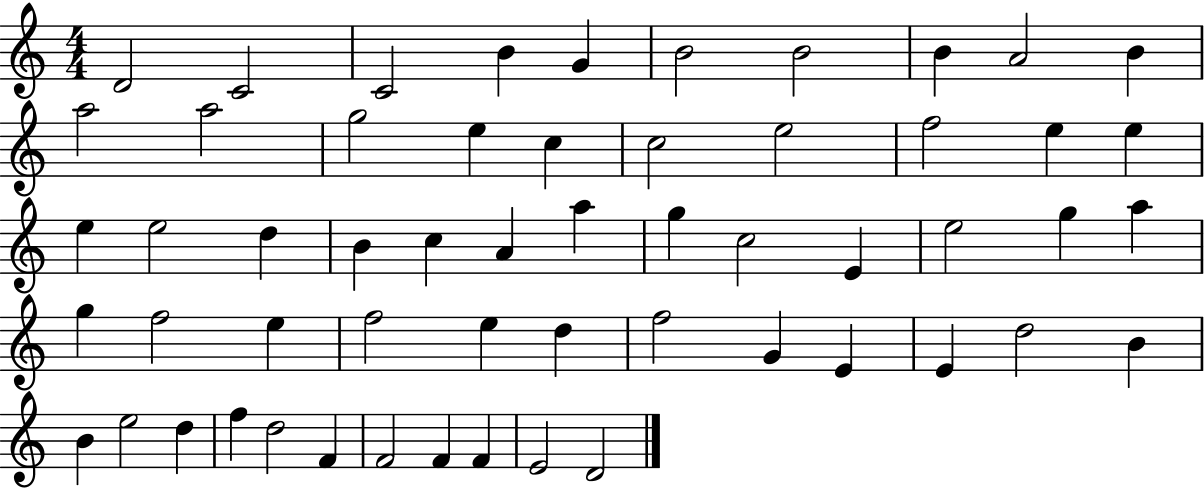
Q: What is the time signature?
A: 4/4